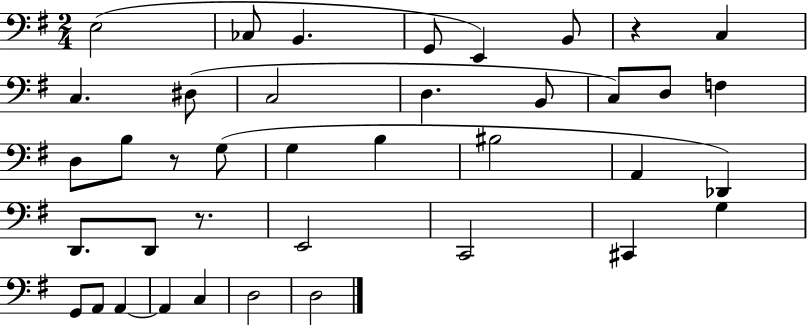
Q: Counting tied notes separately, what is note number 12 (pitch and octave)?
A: B2